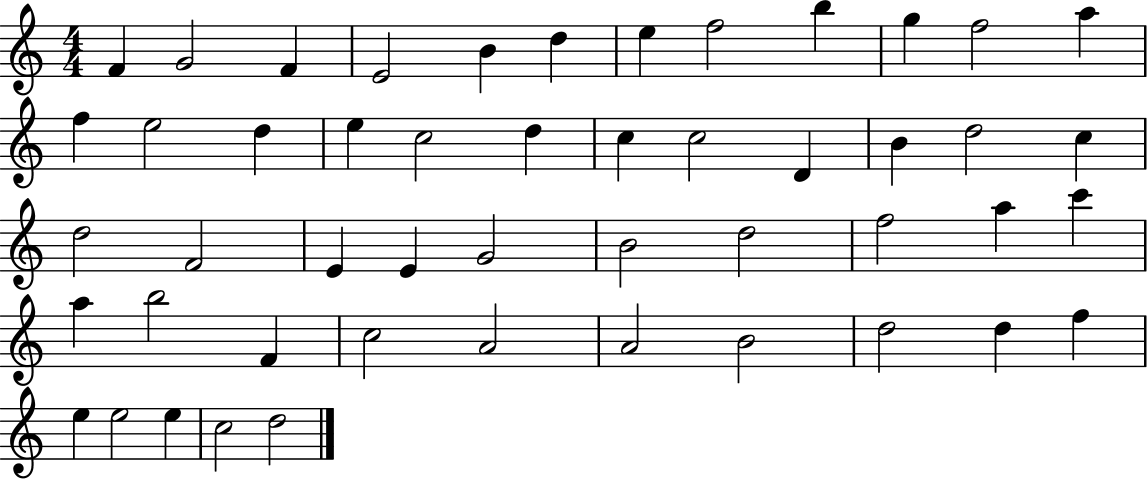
F4/q G4/h F4/q E4/h B4/q D5/q E5/q F5/h B5/q G5/q F5/h A5/q F5/q E5/h D5/q E5/q C5/h D5/q C5/q C5/h D4/q B4/q D5/h C5/q D5/h F4/h E4/q E4/q G4/h B4/h D5/h F5/h A5/q C6/q A5/q B5/h F4/q C5/h A4/h A4/h B4/h D5/h D5/q F5/q E5/q E5/h E5/q C5/h D5/h